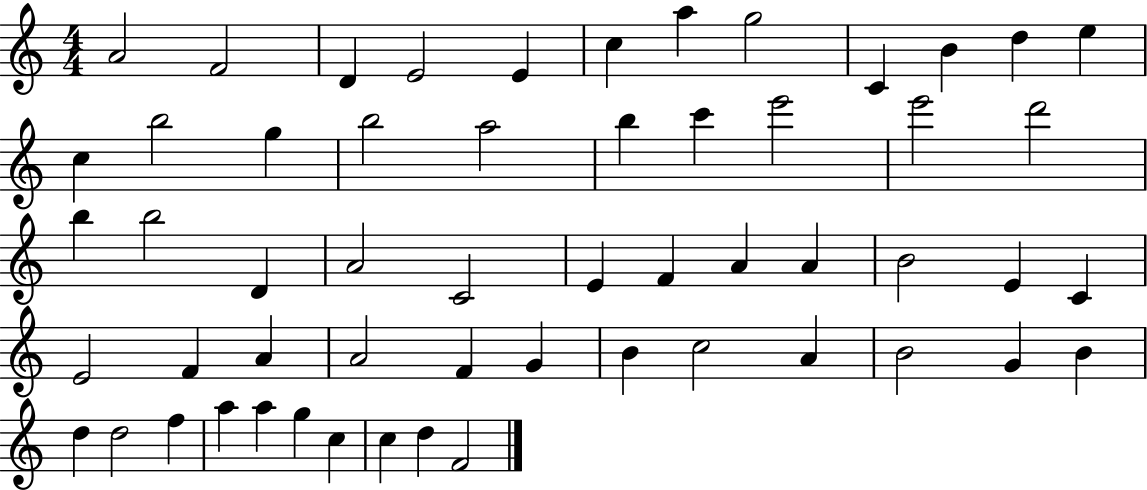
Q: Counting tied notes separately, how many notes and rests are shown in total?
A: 56